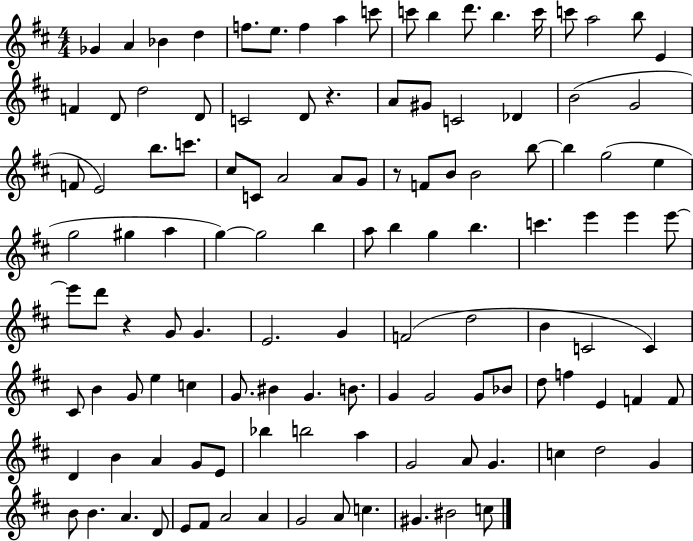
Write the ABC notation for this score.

X:1
T:
M:4/4
L:1/8
K:D
_G2 A2 _B2 d2 | =f3/2 e3/2 =f2 a2 =c' | =c' b2 d'3/2 b3 =c'/2 | =c' a4 b E2 |
=F2 D d4 D | =C4 D z3 | A ^G =C4 _D2 | (B4 G4 |
=F E4) b3/2 =c'3/2 | c =C A4 A G | z =F B B4 b- | b2 (g4 e2 |
g4 ^g2 a2 | g2-) g4 b2 | a b2 g2 b3 | =c'3 e'2 e'2 e'- |
e' d' z2 G G3 | E6 G2 | (=F4 d4 | B2 =C4 =C2) |
C B2 G e2 =c2 | G3/2 ^B2 G3 =B3/2 | G2 G4 G _B | d =f2 E2 =F2 =F |
D2 B2 A2 G E | _b2 =b4 a2 | G4 A G3 | =c2 d4 G2 |
B B3 A3 D | E F A4 A2 | G4 A =c3 | ^G3 ^B4 =c |]